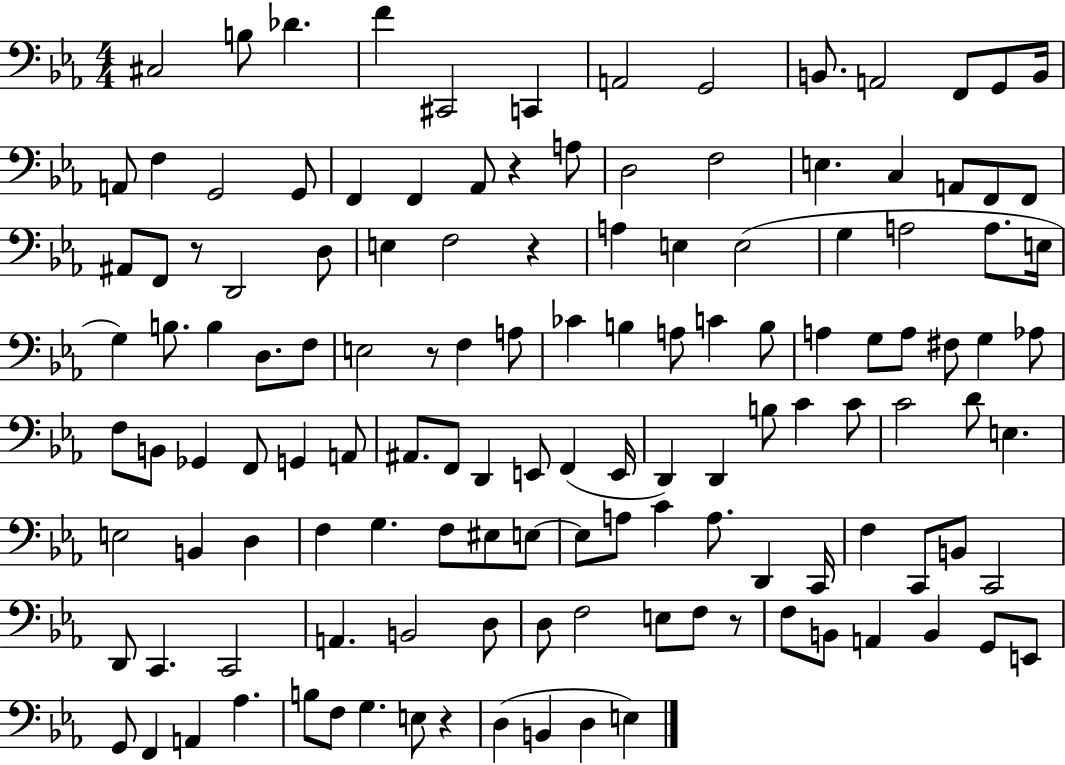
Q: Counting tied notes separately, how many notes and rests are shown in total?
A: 132